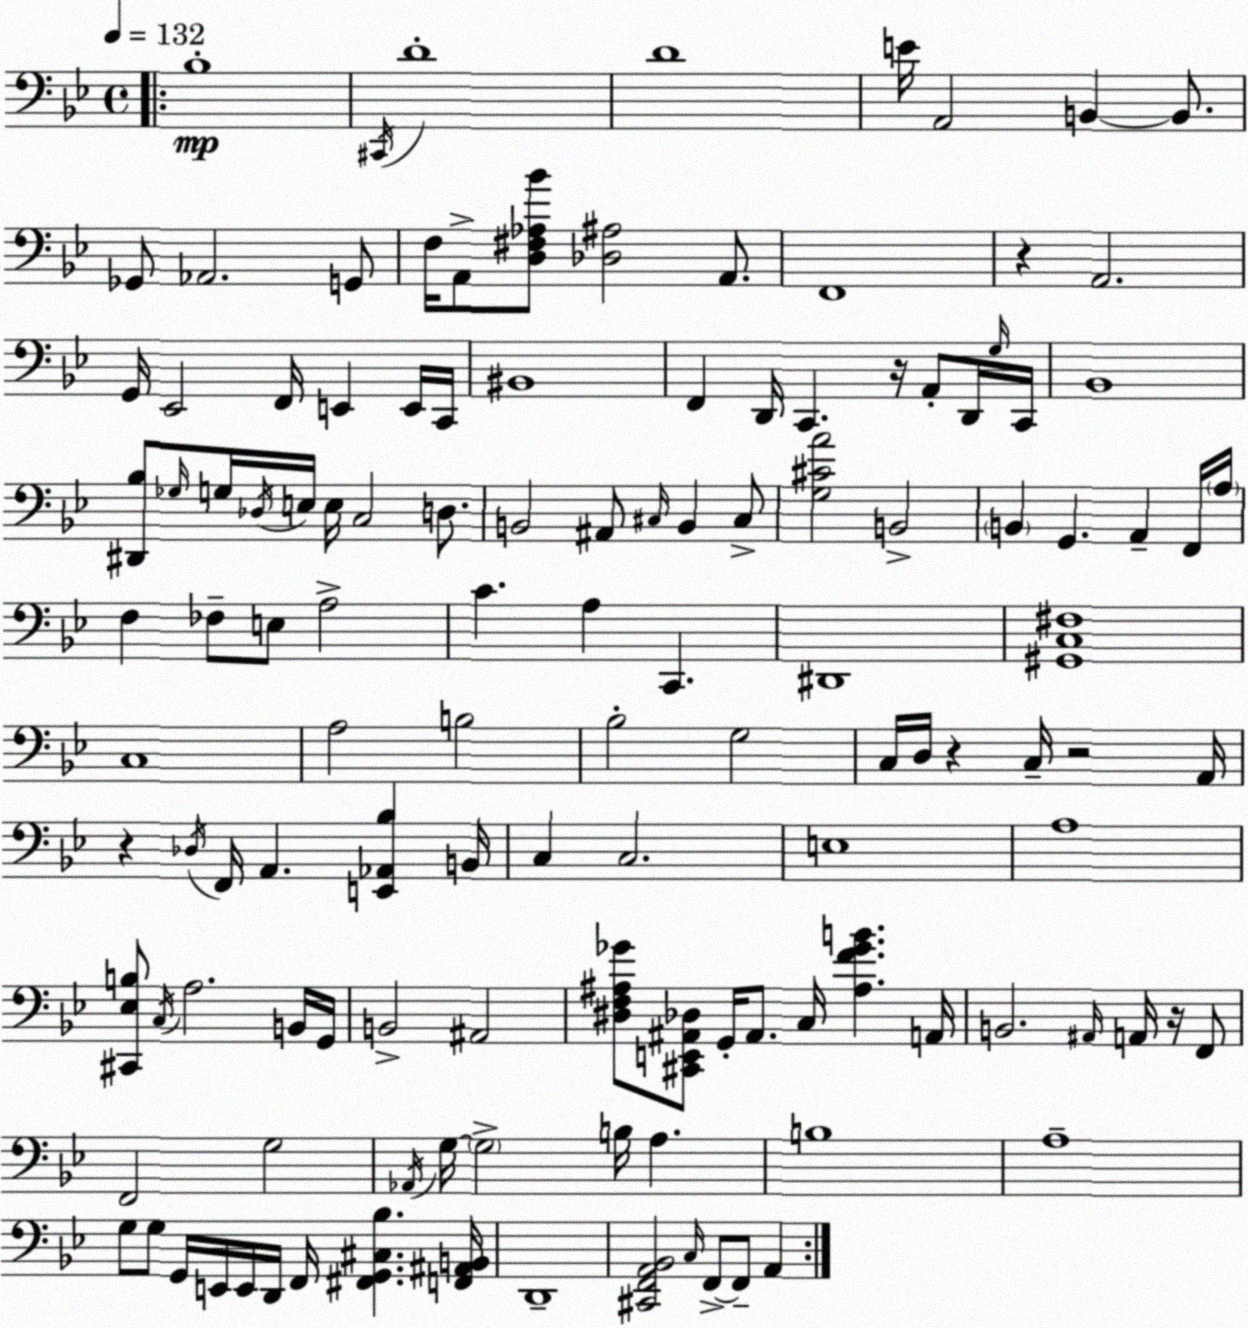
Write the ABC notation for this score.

X:1
T:
M:C
L:1/8
Q:1/4=132
K:Bb clef=bass
|: !mp!.B,8 | {/^C,,/2} .D8 | D8 | =E/2 A,,4 =B,,2- =B,,3/2 |
_G,, _A,,6 =G,, | F,/2 !accent!A,, [D,^F,_A,B] [_D,^A,]4 =A,,3/2 | F,,8 | z2 A,,6 |
G,,/2 E,,4 F,,/2 =E,,2 =E,,/2 C,,/2 | ^B,,8 | F,,2 D,,/2 C,,3 z/2 .A,, D,,/2 {G,/2} C,,/2 | B,,8 |
[^D,,B,] {_G,/2} =G,/2 {/_D,/2} =E,/2 =E,/2 C,4 =D,3/2 | =B,,4 ^A,, {^C,/2} =B,,2 !accent!^C, | [G,^CA]4 !accent!=B,,4 | =B,,2 G,,3 !tenuto!A,,2 F,,/2 A,/2 |
F,2 !tenuto!_F, =E, !accent!A,4 | C3 A,2 C,,3 | ^D,,8 | [^G,,C,^F,]8 |
C,8 | A,4 =B,4 | .B,4 G,4 | C,/2 D,/2 z2 !tenuto!C,/2 z4 A,,/2 |
z2 {/_D,/2} F,,/2 A,,3 [=E,,_A,,B,]2 =B,,/2 | C,2 C,6 | =E,8 | A,8 |
[^C,,E,=B,] {/=C,/2} A,6 =B,,/2 G,,/2 | !accent!=B,,4 ^A,,4 | [^D,F,^A,_G] [^C,,=E,,^A,,_D,] .=G,,/2 ^A,,3/2 =C,/2 [^A,F_G=B]3 =A,,/2 | =B,,6 {^A,,/2} =A,,/2 z/2 F,, |
F,,4 G,4 | {/_A,,/2} G,/2- !accent!G,4 =B,/2 =A,3 | =B,8 | !tenuto!A,8 |
G, G, G,,/2 =E,,/2 =E,,/2 D,,/2 F,,/2 [^F,,G,,^C,B,]3 [=F,,^A,,=B,,]/2 | !tenuto!D,,8 | [^C,,F,,A,,B,,]4 {=C,/2} !accent!F,,- !tenuto!F,, A,,2 :|